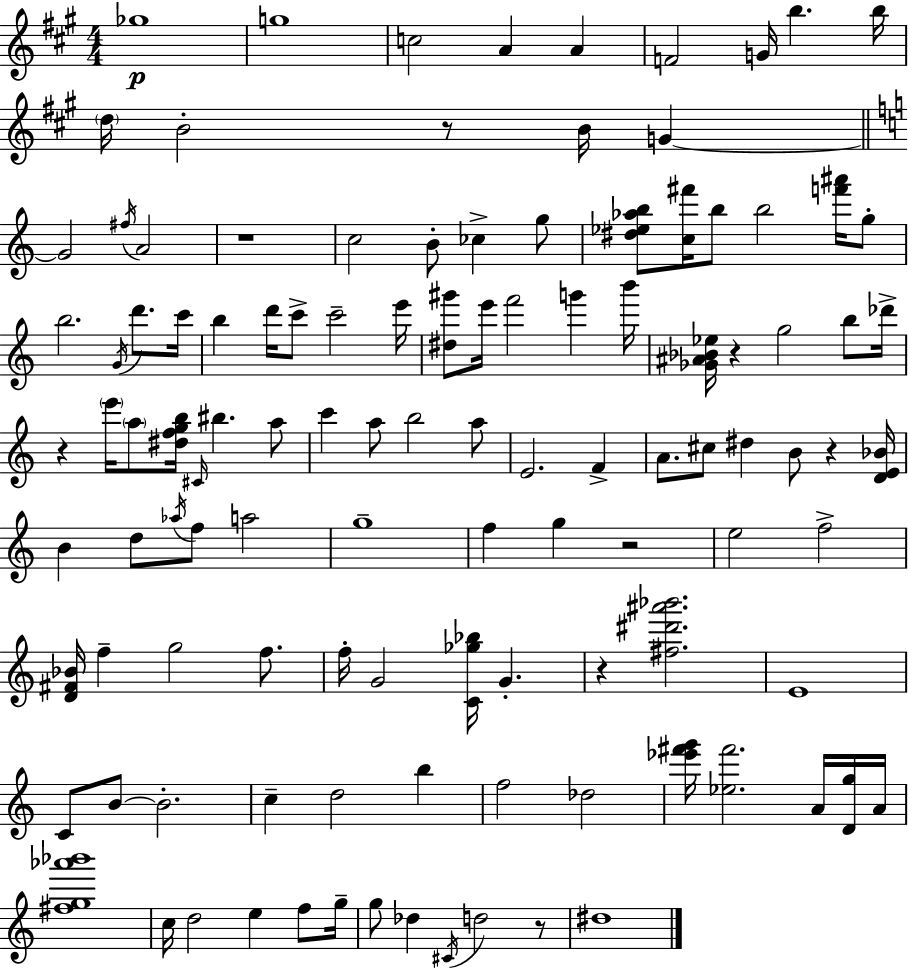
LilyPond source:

{
  \clef treble
  \numericTimeSignature
  \time 4/4
  \key a \major
  ges''1\p | g''1 | c''2 a'4 a'4 | f'2 g'16 b''4. b''16 | \break \parenthesize d''16 b'2-. r8 b'16 g'4~ | \bar "||" \break \key c \major g'2 \acciaccatura { fis''16 } a'2 | r1 | c''2 b'8-. ces''4-> g''8 | <dis'' ees'' aes'' b''>8 <c'' fis'''>16 b''8 b''2 <f''' ais'''>16 g''8-. | \break b''2. \acciaccatura { g'16 } d'''8. c'''16 | b''4 d'''16 c'''8-> c'''2-- e'''16 | <dis'' gis'''>8 e'''16 f'''2 g'''4 b'''16 | <ges' ais' bes' ees''>16 r4 g''2 b''8 des'''16-> | \break r4 \parenthesize e'''16 \parenthesize a''8 <dis'' f'' g'' b''>16 \grace { cis'16 } bis''4. a''8 | c'''4 a''8 b''2 a''8 | e'2. f'4-> | a'8. cis''8 dis''4 b'8 r4 <d' e' bes'>16 | \break b'4 d''8 \acciaccatura { aes''16 } f''8 a''2 | g''1-- | f''4 g''4 r2 | e''2 f''2-> | \break <d' fis' bes'>16 f''4-- g''2 f''8. | f''16-. g'2 <c' ges'' bes''>16 g'4.-. | r4 <fis'' dis''' ais''' bes'''>2. | e'1 | \break c'8 b'8~ b'2.-. | c''4-- d''2 b''4 | f''2 des''2 | <ees''' fis''' g'''>16 <ees'' fis'''>2. a'16 <d' g''>16 a'16 | \break <fis'' g'' aes''' bes'''>1 | c''16 d''2 e''4 f''8 g''16-- | g''8 des''4 \acciaccatura { cis'16 } d''2 r8 | dis''1 | \break \bar "|."
}